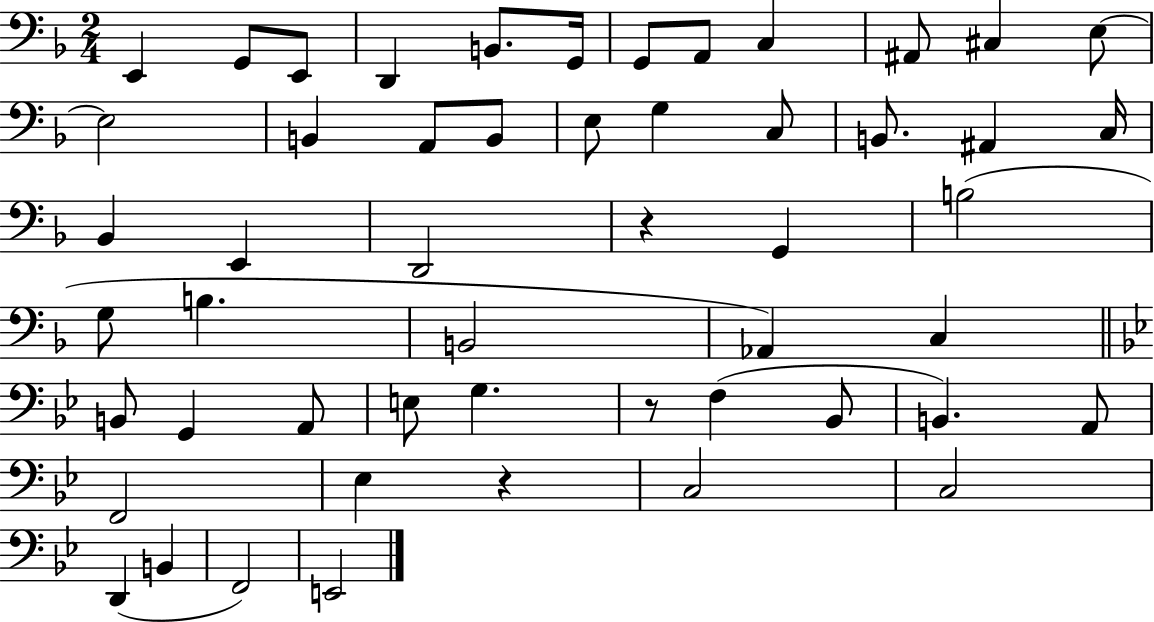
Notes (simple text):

E2/q G2/e E2/e D2/q B2/e. G2/s G2/e A2/e C3/q A#2/e C#3/q E3/e E3/h B2/q A2/e B2/e E3/e G3/q C3/e B2/e. A#2/q C3/s Bb2/q E2/q D2/h R/q G2/q B3/h G3/e B3/q. B2/h Ab2/q C3/q B2/e G2/q A2/e E3/e G3/q. R/e F3/q Bb2/e B2/q. A2/e F2/h Eb3/q R/q C3/h C3/h D2/q B2/q F2/h E2/h